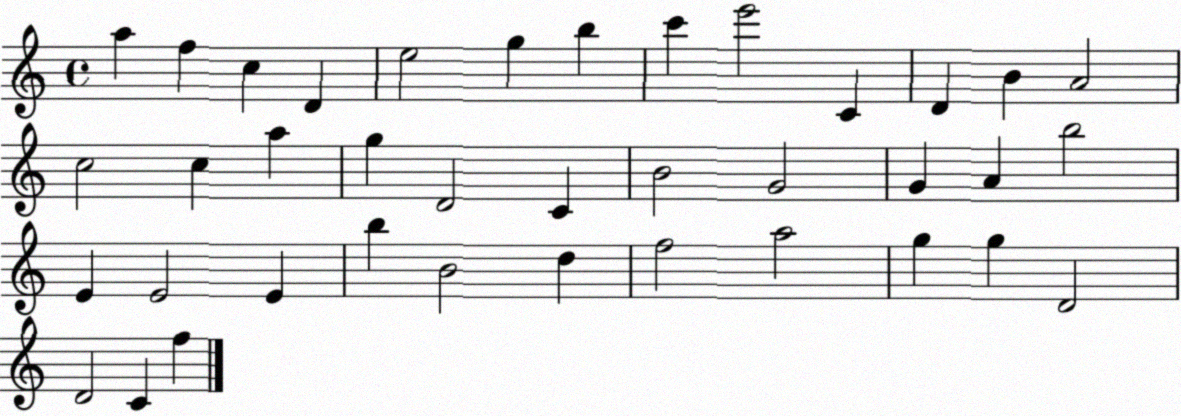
X:1
T:
M:C
L:1/8
K:C
a2 f2 c2 D2 | e4 g2 b2 | c'2 e'4 C2 | D2 B2 A4 |
c4 c2 a2 | g2 D4 C2 | B4 G4 | G2 A2 b4 |
E2 E4 E2 | b2 B4 d2 | f4 a4 | g2 g2 D4 |
D4 C2 f2 |]